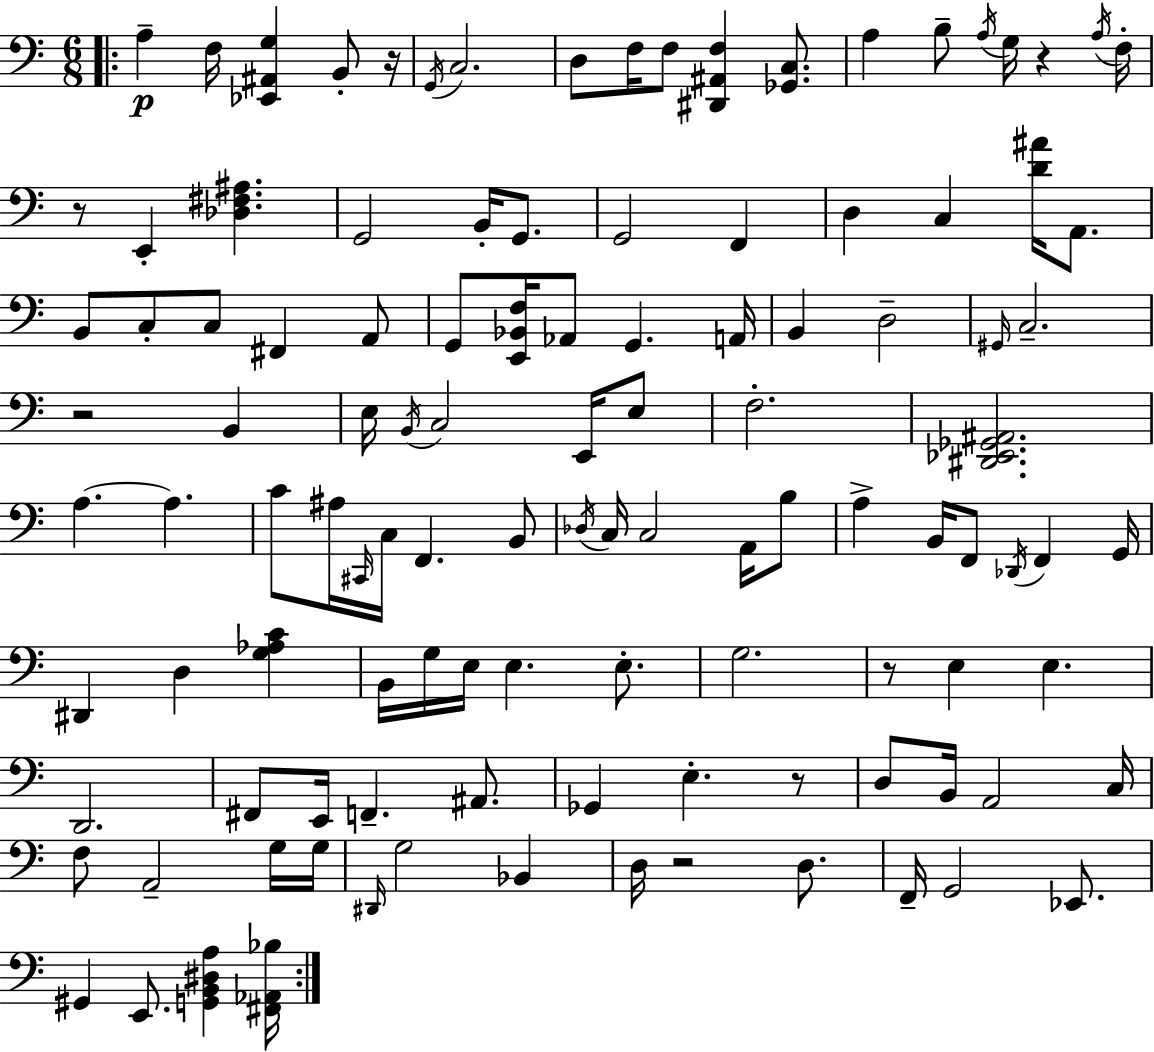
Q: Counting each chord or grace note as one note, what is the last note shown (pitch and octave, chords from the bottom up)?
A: [F#2,Ab2,Bb3]